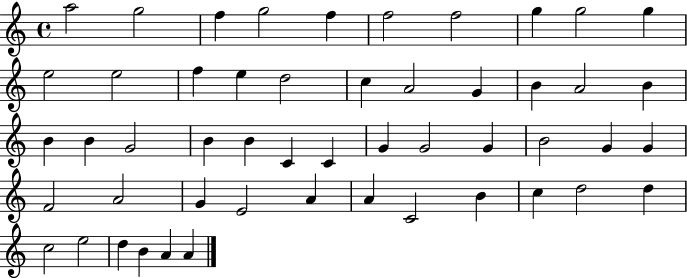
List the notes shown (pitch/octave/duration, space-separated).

A5/h G5/h F5/q G5/h F5/q F5/h F5/h G5/q G5/h G5/q E5/h E5/h F5/q E5/q D5/h C5/q A4/h G4/q B4/q A4/h B4/q B4/q B4/q G4/h B4/q B4/q C4/q C4/q G4/q G4/h G4/q B4/h G4/q G4/q F4/h A4/h G4/q E4/h A4/q A4/q C4/h B4/q C5/q D5/h D5/q C5/h E5/h D5/q B4/q A4/q A4/q